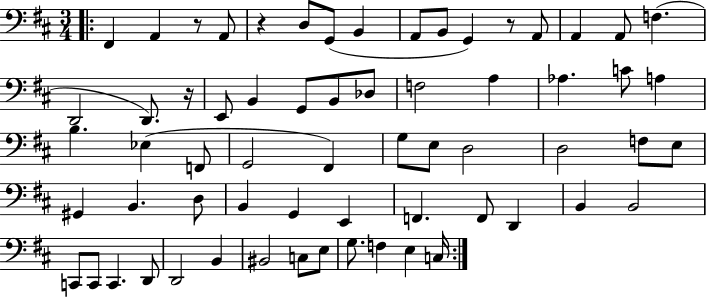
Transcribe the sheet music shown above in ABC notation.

X:1
T:
M:3/4
L:1/8
K:D clef=bass
|: F,,2 A,,2 z A,, | z2 D, (G,, B,,2 | A,, B,, G,,2) z A,, | A,,2 A,, (=F,3 |
D,,4 D,,3/2) z/2 | E,, B,,2 G,, B,, _D, | =F,4 A,2 | _A,3 =C =A,2 |
B,3 (_E,2 =F,, | G,,4 F,,2) | G, E, D,4 | D,4 =F, E, |
^G,,2 B,,3 D, | B,,2 G,,2 E,,2 | =F,,3 =F,, D,,2 | B,,2 B,,4 |
=C,, =C,, =C,,3 D,, | D,,4 B,,2 | ^B,,4 =C, E, | G,3/2 =F,2 E,2 =C,/2 :|